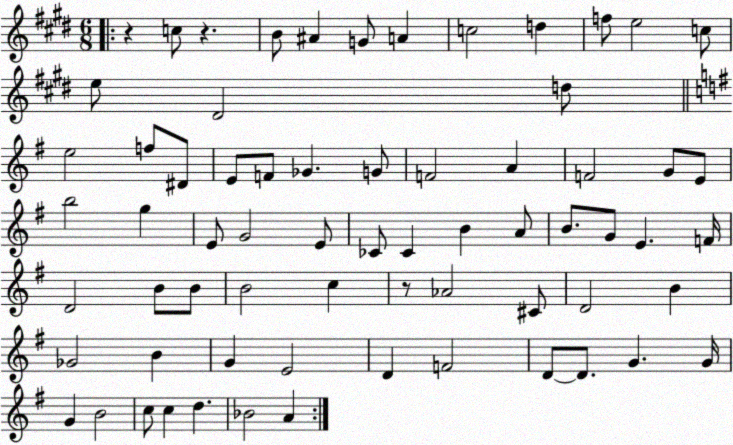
X:1
T:
M:6/8
L:1/8
K:E
|: z2 =c z3 | B ^A2 =G =A2 | =c4 =d2 | =f e4 =c |
e D4 =d ||
K:G
e4 =f ^D | E =F _G3 =G | =F4 A2 | =F4 G E |
b4 g2 | E G4 E | _C _C2 B2 A | B3/2 G E3 =F/2 |
D4 B B | B4 c2 | z _A4 ^C | D4 B2 |
_G4 B2 | G2 E4 | D2 =F4 | D- D3/2 G3 G/2 |
G2 B4 | c c2 d3 | _B4 A2 :|